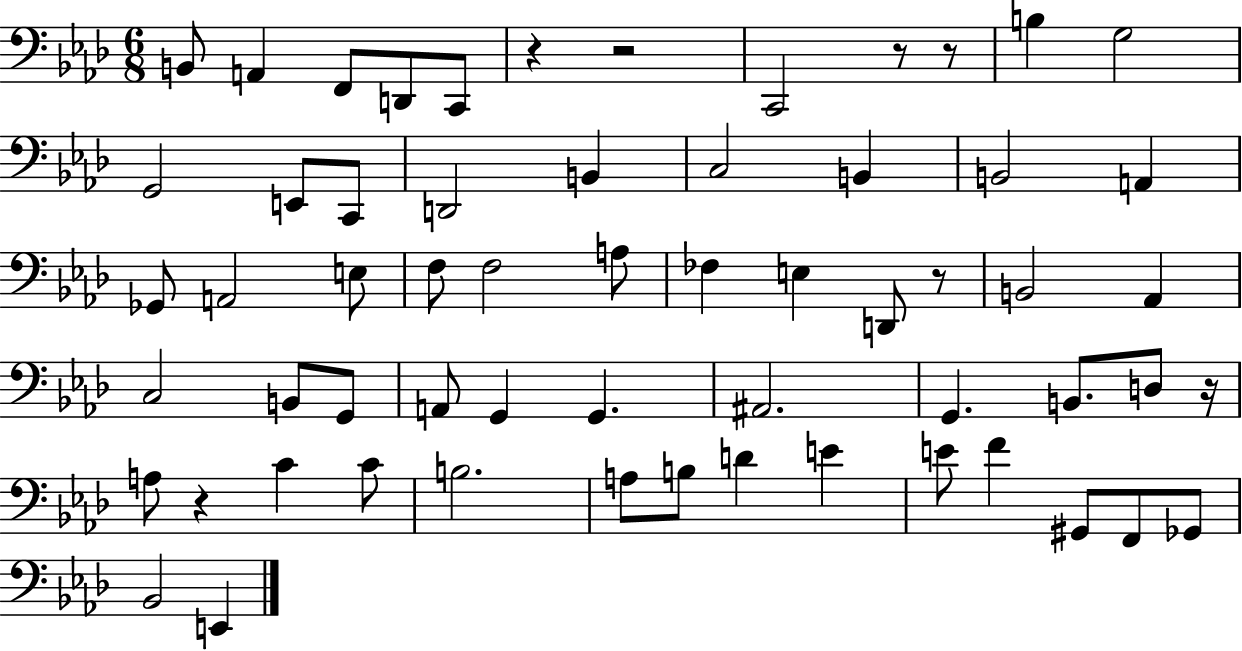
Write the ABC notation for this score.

X:1
T:
M:6/8
L:1/8
K:Ab clef=bass
=B,, =A,,2 F,, =D,, C,, | z2 z4 | C,,4 z z | =B,2 G,4 |
G,,4 =E,, C,, | =D,,4 =B,,2 | C,4 =B,,2 | =B,,4 =A,,2 |
_G,, =A,,4 =E, | F, F,4 =A, | _F,2 =E,2 =D,, z | =B,,4 A,,2 |
C,4 =B,, G,, | =A,, G,,2 G,,3 | ^A,,6 | G,,3 =B,,3/2 =D, z/2 |
=A, z2 C2 C | =B,6 | =A, =B, =D2 =E2 | =E F2 ^G,, F,, _G,, |
B,,4 =E,,2 |]